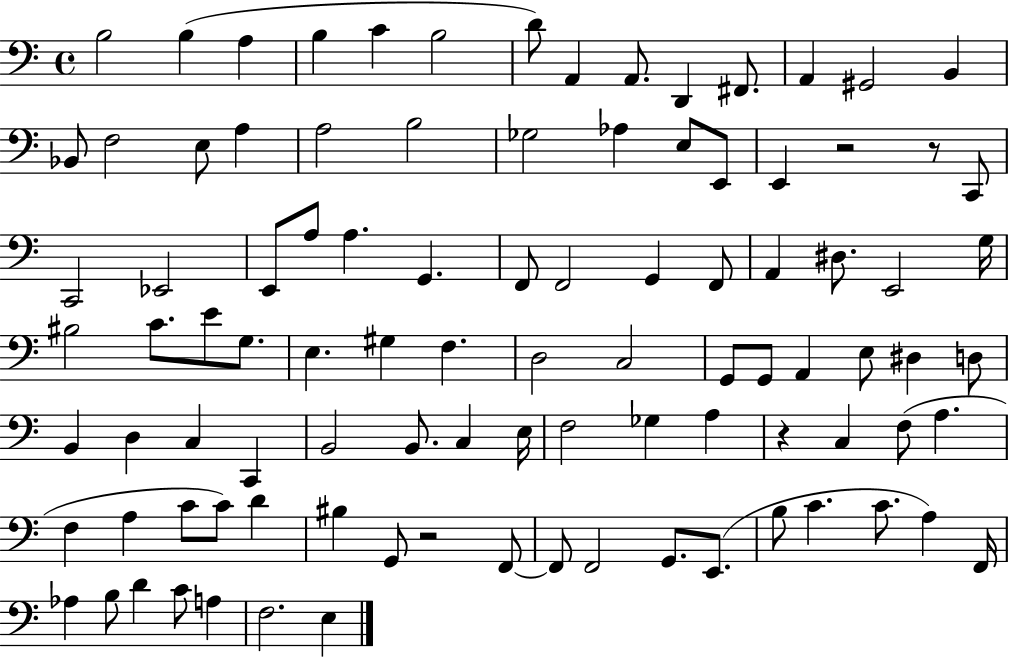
{
  \clef bass
  \time 4/4
  \defaultTimeSignature
  \key c \major
  b2 b4( a4 | b4 c'4 b2 | d'8) a,4 a,8. d,4 fis,8. | a,4 gis,2 b,4 | \break bes,8 f2 e8 a4 | a2 b2 | ges2 aes4 e8 e,8 | e,4 r2 r8 c,8 | \break c,2 ees,2 | e,8 a8 a4. g,4. | f,8 f,2 g,4 f,8 | a,4 dis8. e,2 g16 | \break bis2 c'8. e'8 g8. | e4. gis4 f4. | d2 c2 | g,8 g,8 a,4 e8 dis4 d8 | \break b,4 d4 c4 c,4 | b,2 b,8. c4 e16 | f2 ges4 a4 | r4 c4 f8( a4. | \break f4 a4 c'8 c'8) d'4 | bis4 g,8 r2 f,8~ | f,8 f,2 g,8. e,8.( | b8 c'4. c'8. a4) f,16 | \break aes4 b8 d'4 c'8 a4 | f2. e4 | \bar "|."
}